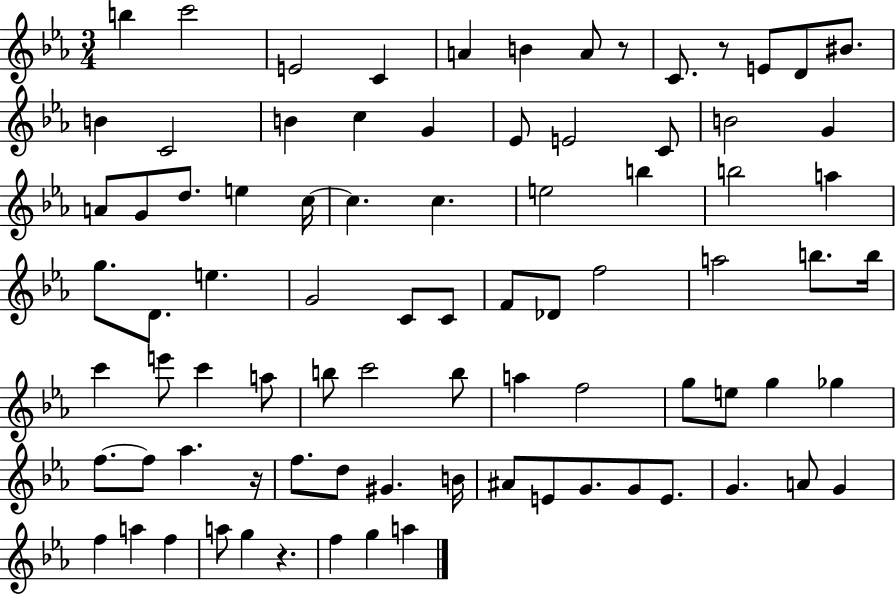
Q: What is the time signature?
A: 3/4